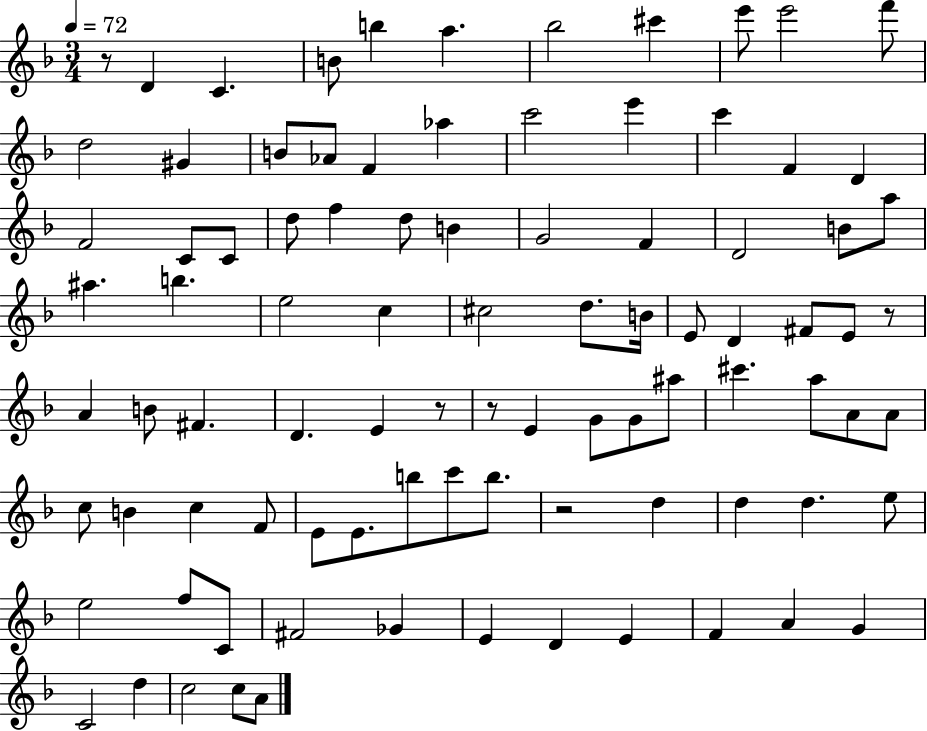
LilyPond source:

{
  \clef treble
  \numericTimeSignature
  \time 3/4
  \key f \major
  \tempo 4 = 72
  r8 d'4 c'4. | b'8 b''4 a''4. | bes''2 cis'''4 | e'''8 e'''2 f'''8 | \break d''2 gis'4 | b'8 aes'8 f'4 aes''4 | c'''2 e'''4 | c'''4 f'4 d'4 | \break f'2 c'8 c'8 | d''8 f''4 d''8 b'4 | g'2 f'4 | d'2 b'8 a''8 | \break ais''4. b''4. | e''2 c''4 | cis''2 d''8. b'16 | e'8 d'4 fis'8 e'8 r8 | \break a'4 b'8 fis'4. | d'4. e'4 r8 | r8 e'4 g'8 g'8 ais''8 | cis'''4. a''8 a'8 a'8 | \break c''8 b'4 c''4 f'8 | e'8 e'8. b''8 c'''8 b''8. | r2 d''4 | d''4 d''4. e''8 | \break e''2 f''8 c'8 | fis'2 ges'4 | e'4 d'4 e'4 | f'4 a'4 g'4 | \break c'2 d''4 | c''2 c''8 a'8 | \bar "|."
}